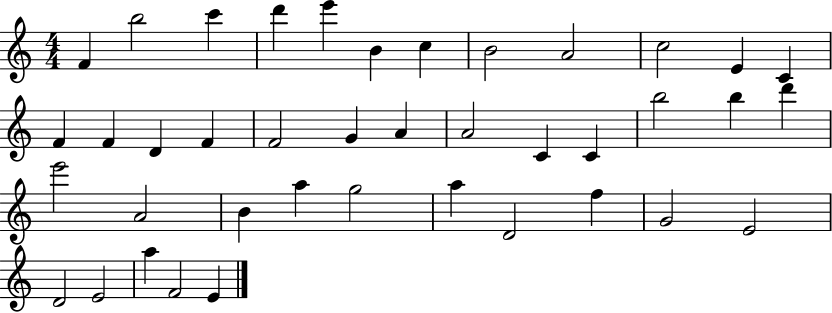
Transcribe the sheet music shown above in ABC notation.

X:1
T:
M:4/4
L:1/8
K:C
F2 b4 c'2 | d'2 e'2 B2 c2 | B4 A4 | c4 E2 C2 |
F2 F2 D2 F2 | F4 G2 A2 | A4 C2 C2 | b4 b2 d'2 |
e'4 A4 | B2 a2 g4 | a2 D4 f2 | G4 E4 |
D4 E4 | a2 F4 E2 |]